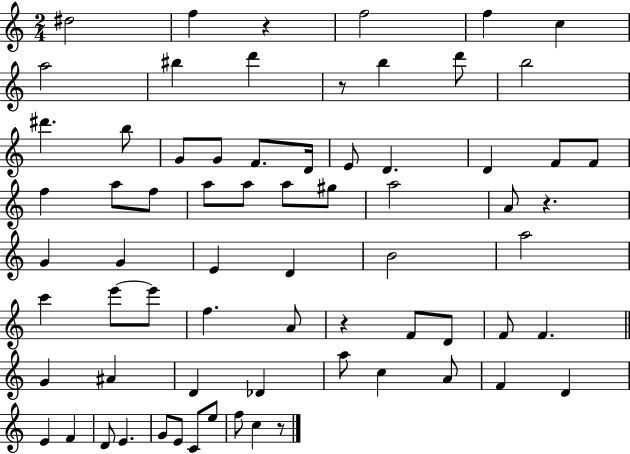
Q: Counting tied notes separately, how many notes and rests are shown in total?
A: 70